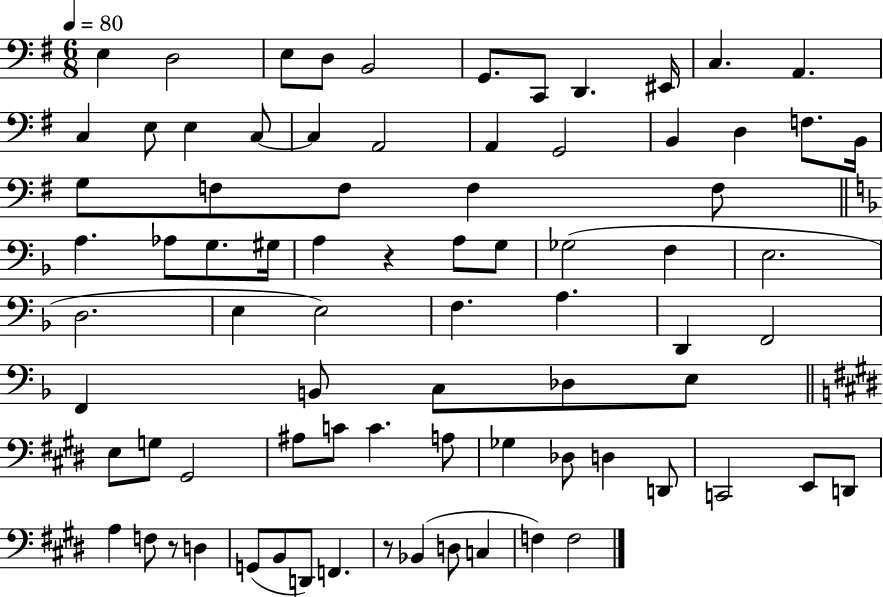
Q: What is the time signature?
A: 6/8